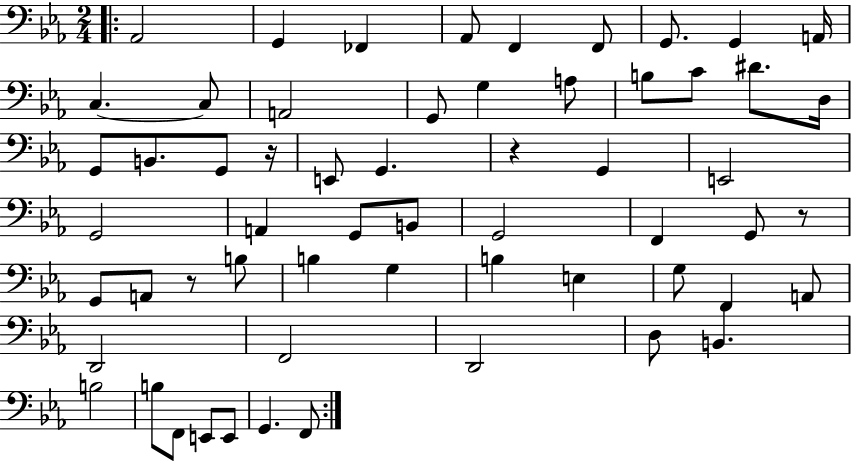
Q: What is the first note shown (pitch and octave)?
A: Ab2